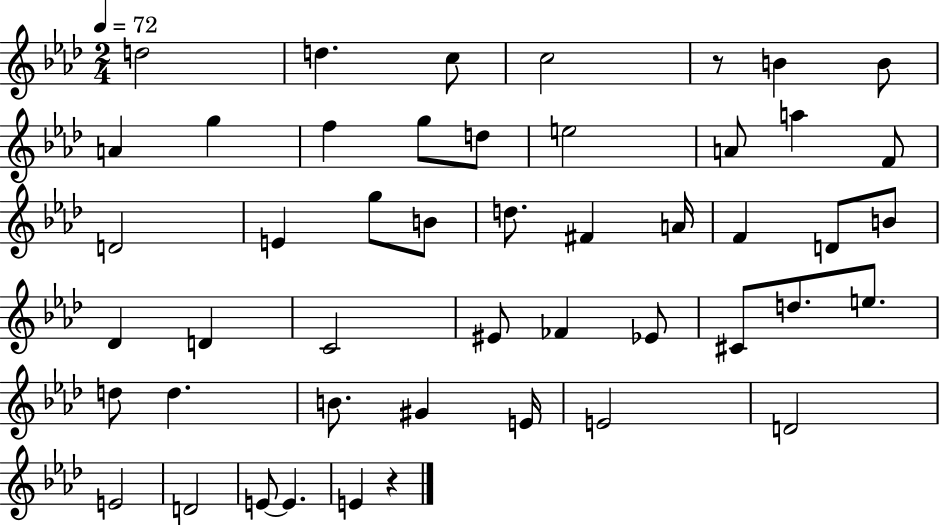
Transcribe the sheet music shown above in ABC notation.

X:1
T:
M:2/4
L:1/8
Q:1/4=72
K:Ab
=d4 | =d3 c | c4 | z =B2 =B |
=A2 g2 | f2 g =d | =e4 | =A =a2 F |
=D4 | =E2 g =B | =d3/2 ^F2 =A/2 | F2 =D =B |
D2 =D2 | C4 | ^E _F2 _E | ^C =d3/2 =e3/2 |
=d =d3 | =B3/2 ^G2 =E/2 | =E4 | =D4 |
=E4 | =D4 | =E- =E3 | =E2 z2 |]